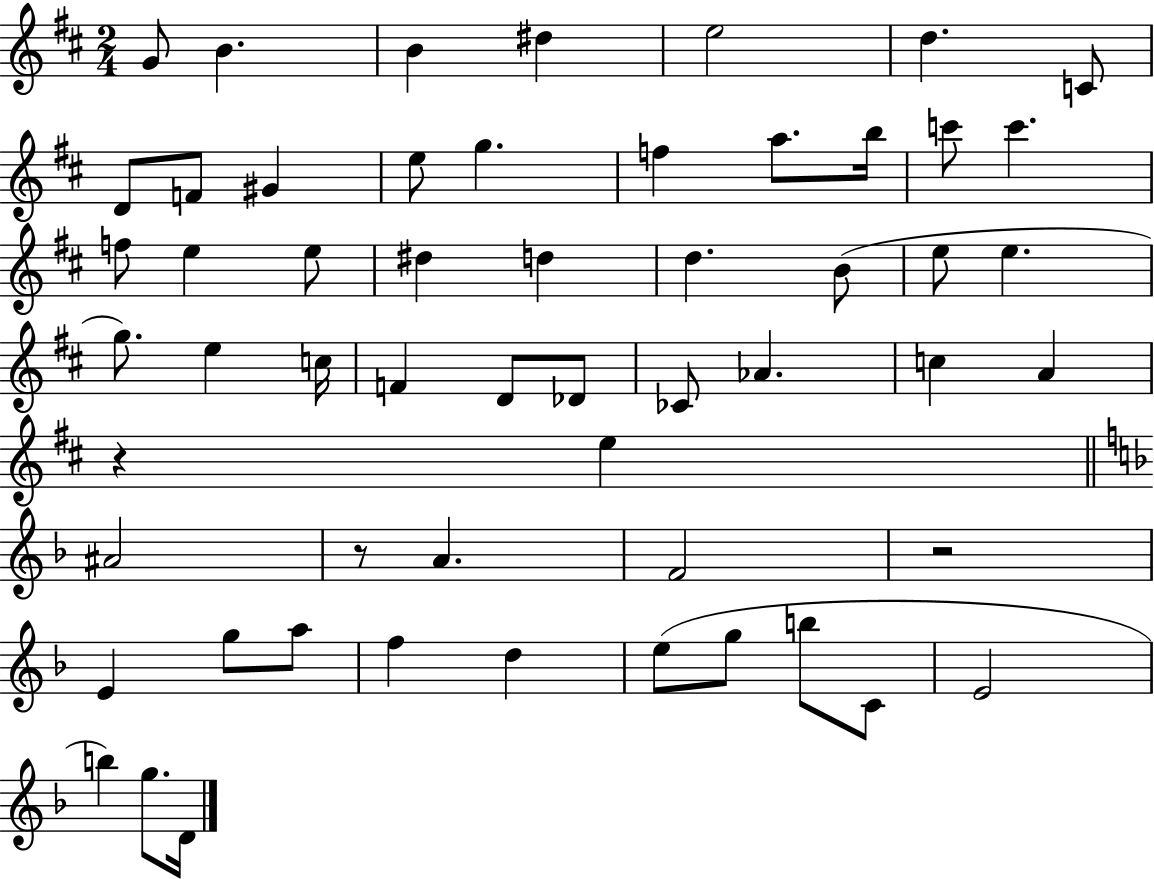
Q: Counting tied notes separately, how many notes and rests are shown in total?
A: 56